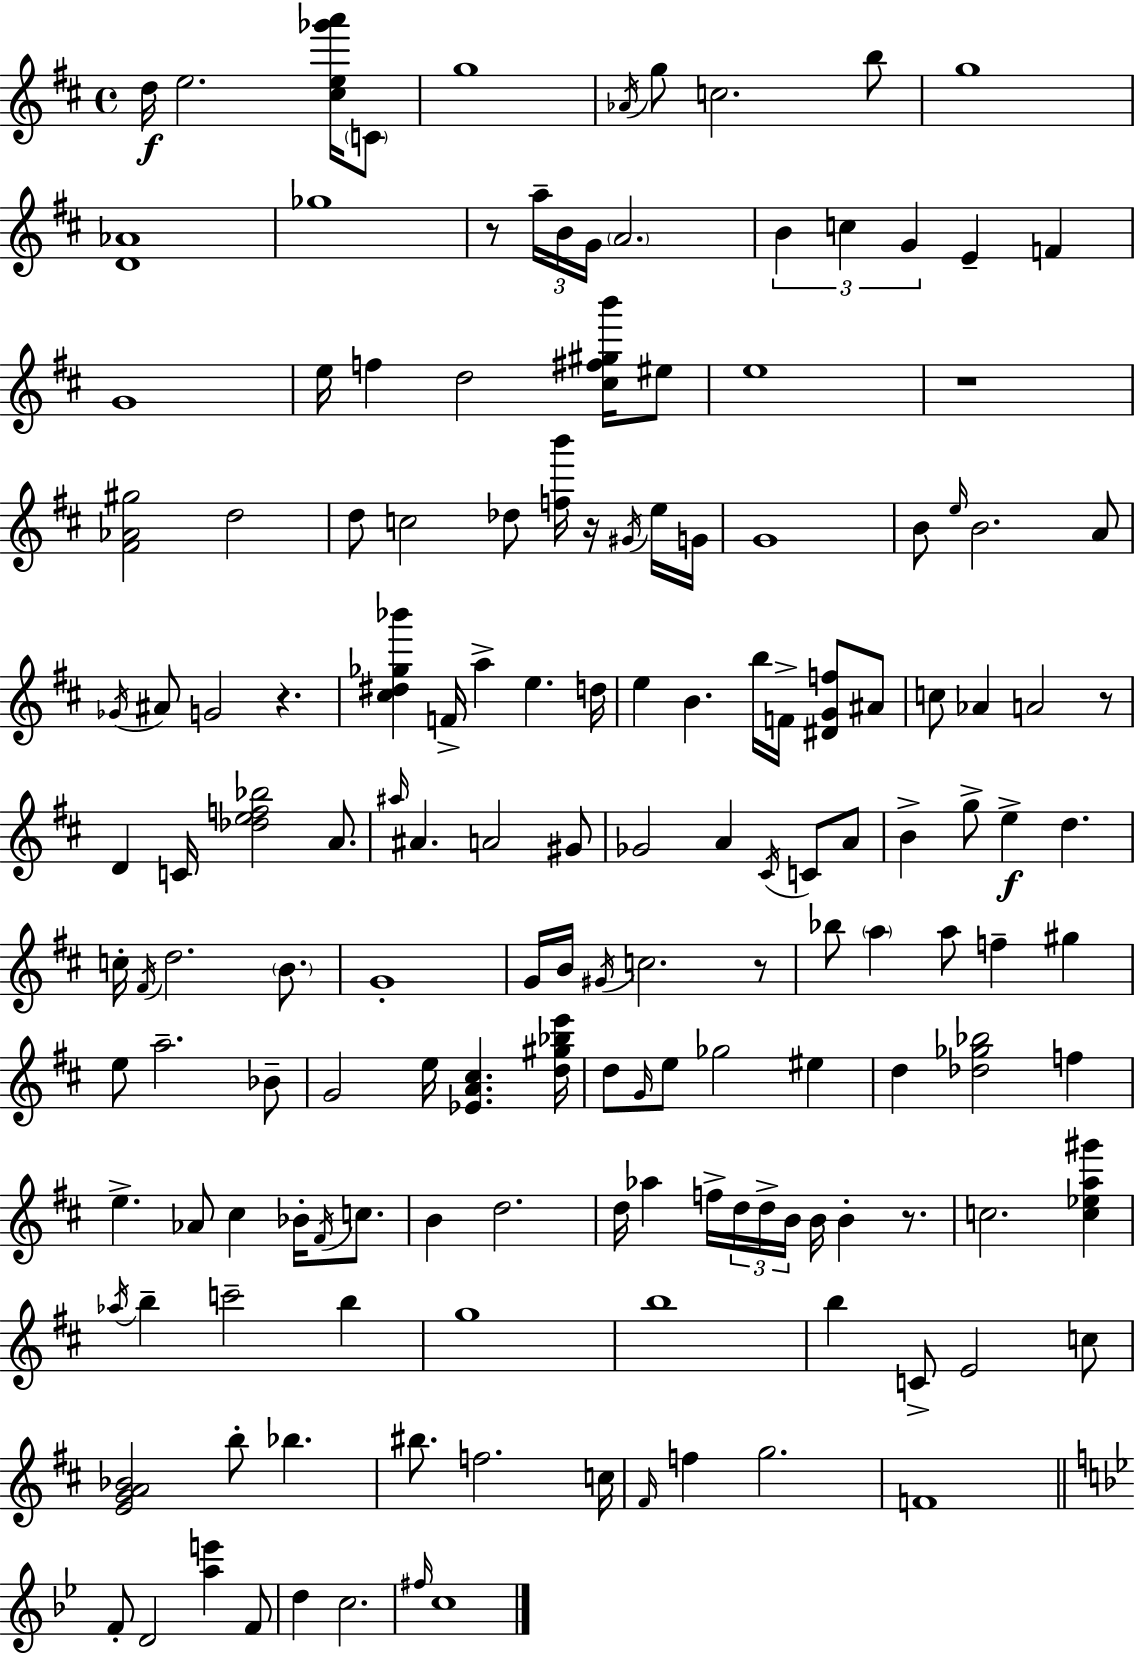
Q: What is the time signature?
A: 4/4